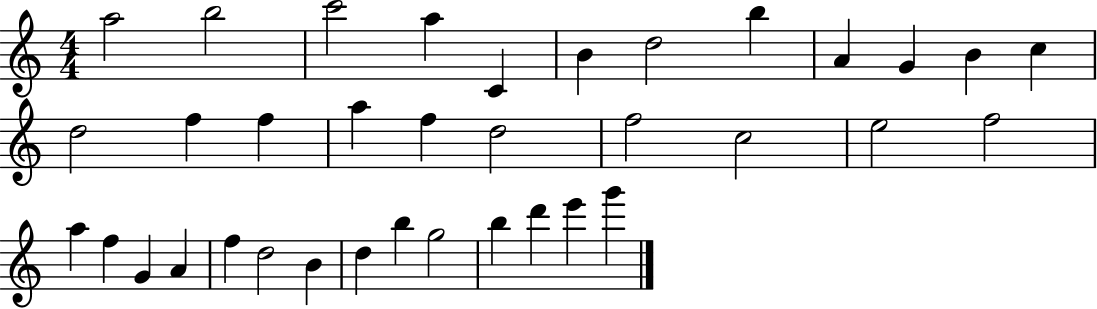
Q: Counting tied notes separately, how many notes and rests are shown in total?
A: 36